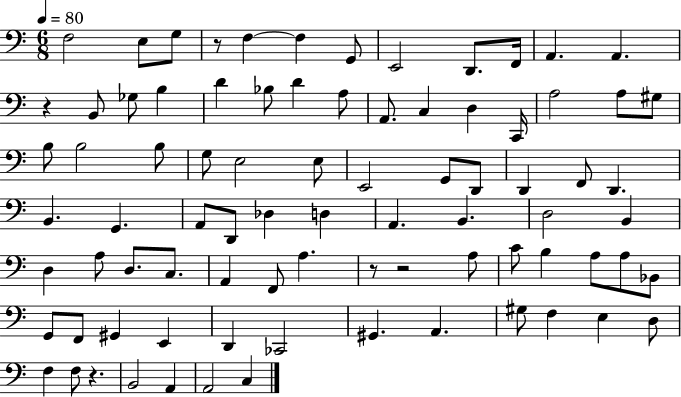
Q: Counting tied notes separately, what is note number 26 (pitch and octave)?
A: B3